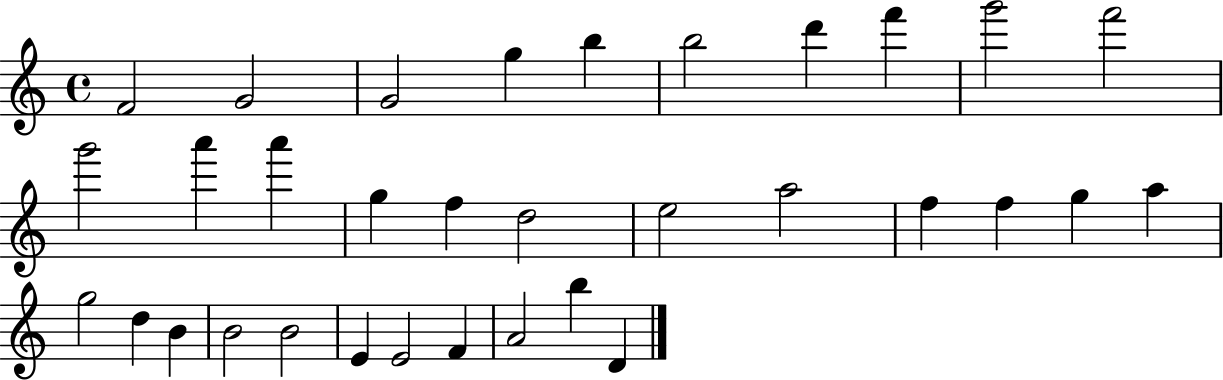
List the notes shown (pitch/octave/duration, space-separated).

F4/h G4/h G4/h G5/q B5/q B5/h D6/q F6/q G6/h F6/h G6/h A6/q A6/q G5/q F5/q D5/h E5/h A5/h F5/q F5/q G5/q A5/q G5/h D5/q B4/q B4/h B4/h E4/q E4/h F4/q A4/h B5/q D4/q